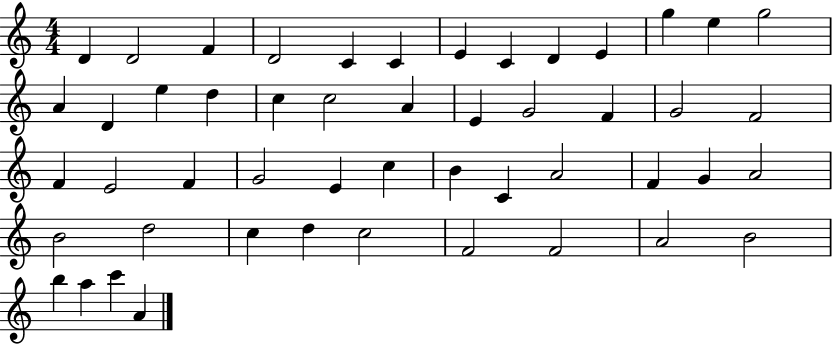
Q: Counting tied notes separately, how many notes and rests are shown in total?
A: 50